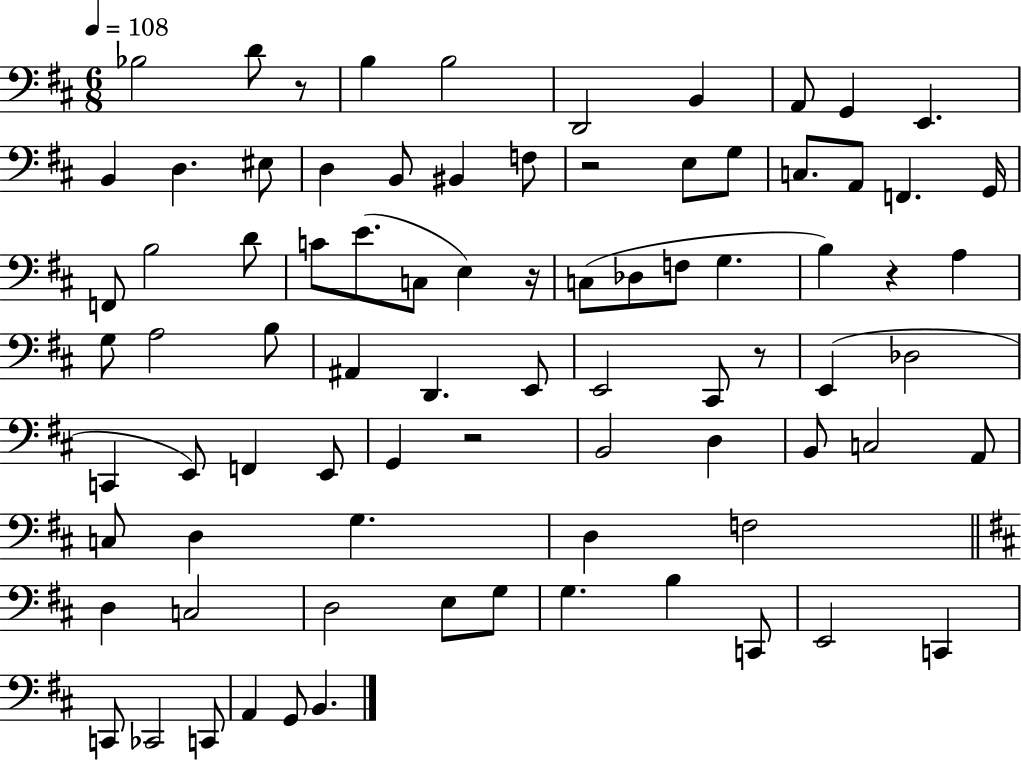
X:1
T:
M:6/8
L:1/8
Q:1/4=108
K:D clef=bass
_B,4 D z | B,2 B,4 | D,,4 B,,2 | A,, G,,2 E,,3 |
B,,2 D,3 ^E, | D,2 B,, ^B,,2 =F, | z4 E, G, | =C,3/2 A,, =F,,3 G,,/2 |
=F,, B,4 D | =C (E3/2 =C, E,2) z/2 | (=C, _D, =F, G,3 | B,2) z2 A,2 |
G, A,4 B, | ^A,,2 D,,3 E,, | E,,4 C,, z | (E,,2 _D,4 |
=C,,2 E,,) =F,,2 E,, | G,,2 z4 | B,,4 D,2 | B,, =C,4 A,, |
=C, D,2 G,3 | D,2 =F,4 ||
K:D clef=bass
D,2 =C,4 | D,4 E, G, | G,3 B,2 =C,, | E,,4 =C,,2 |
=C,, _C,,4 =C,, | A,,2 G,, B,,3 |]